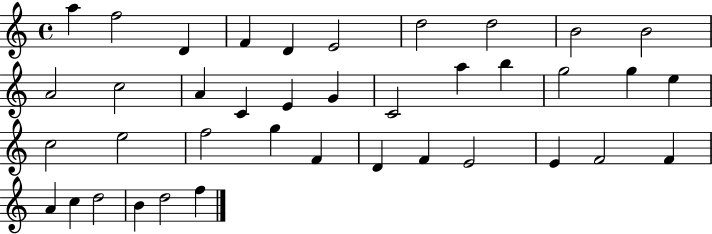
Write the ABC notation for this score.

X:1
T:
M:C
L:1/8
K:C
a2 f4 D2 | F2 D2 E4 | d4 d4 | B4 B4 |
A4 c4 | A2 C2 E2 G2 | C4 a2 b2 | g4 g2 e2 |
c4 e4 | f4 g2 F2 | D2 F2 E4 | E2 F4 F2 |
A2 c2 d4 | B2 d4 f2 |]